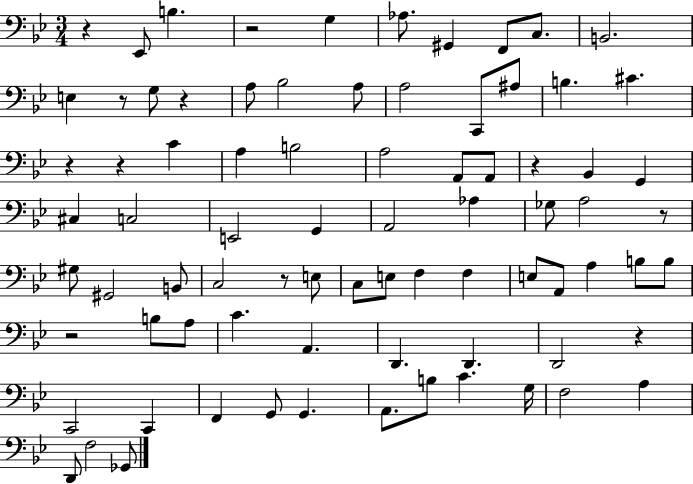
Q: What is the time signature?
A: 3/4